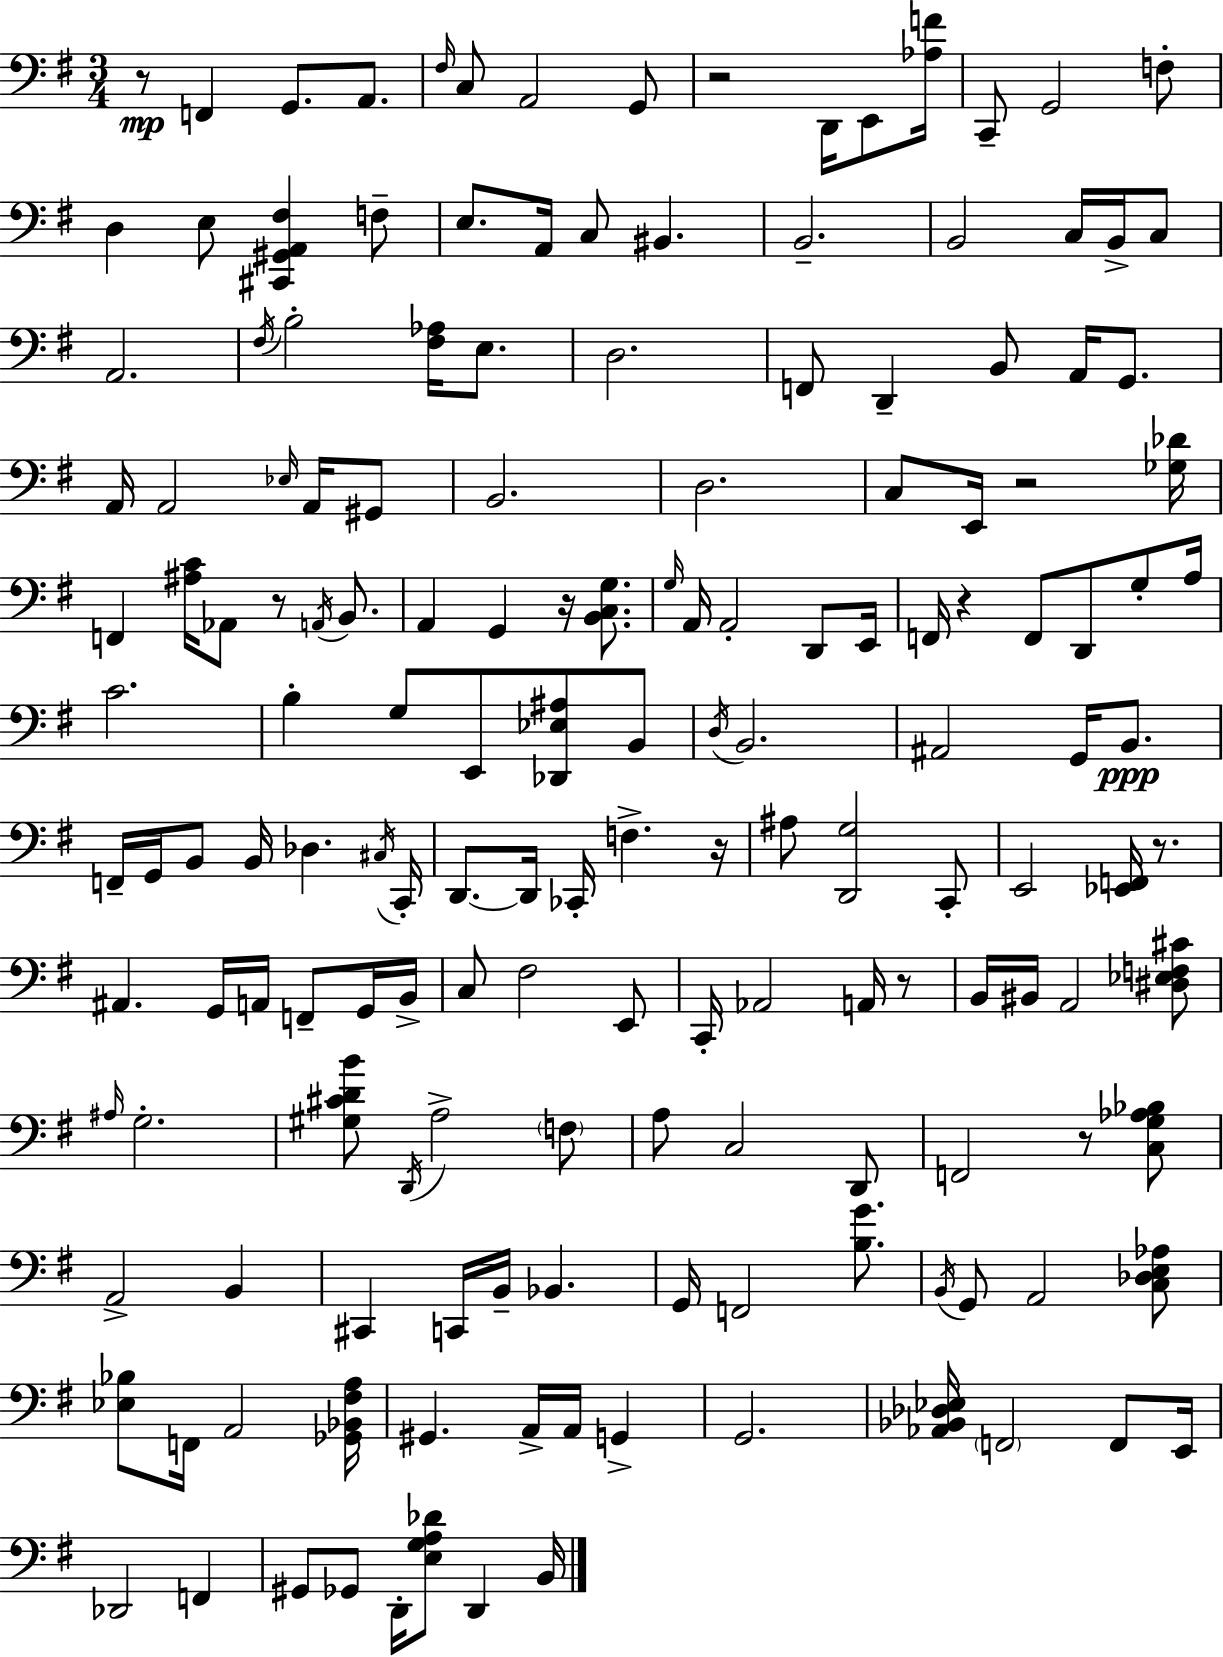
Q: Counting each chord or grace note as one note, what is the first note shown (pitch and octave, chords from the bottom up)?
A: F2